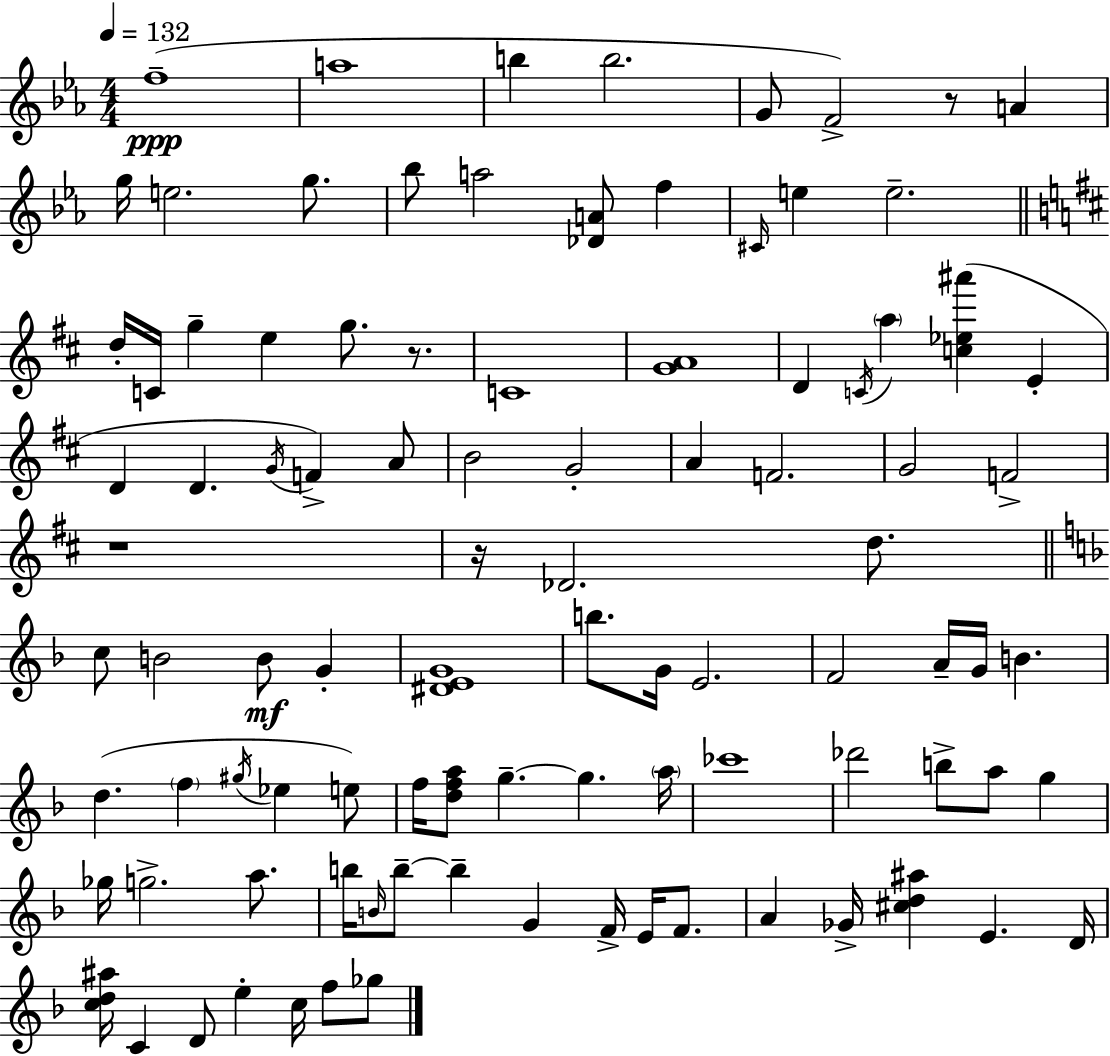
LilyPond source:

{
  \clef treble
  \numericTimeSignature
  \time 4/4
  \key ees \major
  \tempo 4 = 132
  f''1--(\ppp | a''1 | b''4 b''2. | g'8 f'2->) r8 a'4 | \break g''16 e''2. g''8. | bes''8 a''2 <des' a'>8 f''4 | \grace { cis'16 } e''4 e''2.-- | \bar "||" \break \key d \major d''16-. c'16 g''4-- e''4 g''8. r8. | c'1 | <g' a'>1 | d'4 \acciaccatura { c'16 } \parenthesize a''4 <c'' ees'' ais'''>4( e'4-. | \break d'4 d'4. \acciaccatura { g'16 } f'4->) a'8 | b'2 g'2-. | a'4 f'2. | g'2 f'2-> | \break r1 | r16 des'2. d''8. | \bar "||" \break \key d \minor c''8 b'2 b'8\mf g'4-. | <dis' e' g'>1 | b''8. g'16 e'2. | f'2 a'16-- g'16 b'4. | \break d''4.( \parenthesize f''4 \acciaccatura { gis''16 } ees''4 e''8) | f''16 <d'' f'' a''>8 g''4.--~ g''4. \parenthesize a''16 | ces'''1 | des'''2 b''8-> a''8 g''4 | \break ges''16 g''2.-> a''8. | b''16 \grace { b'16 } b''8--~ b''4-- g'4 f'16-> e'16 f'8. | a'4 ges'16-> <cis'' d'' ais''>4 e'4. d'16 | <c'' d'' ais''>16 c'4 d'8 e''4-. c''16 f''8 ges''8 | \break \bar "|."
}